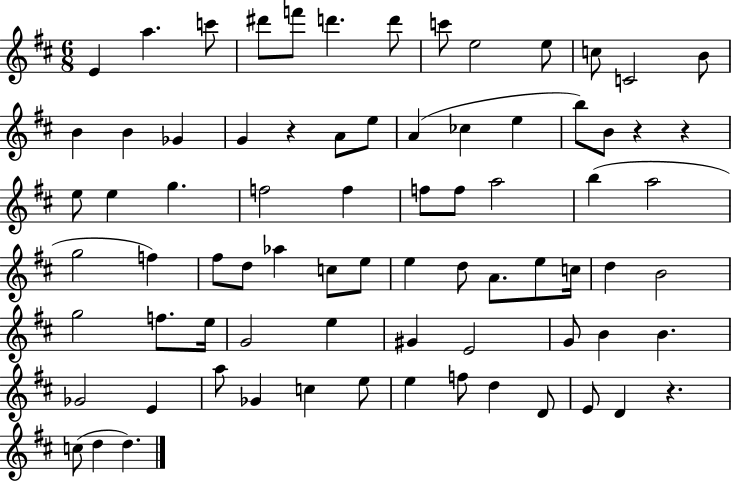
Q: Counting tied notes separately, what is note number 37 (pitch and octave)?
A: F#5